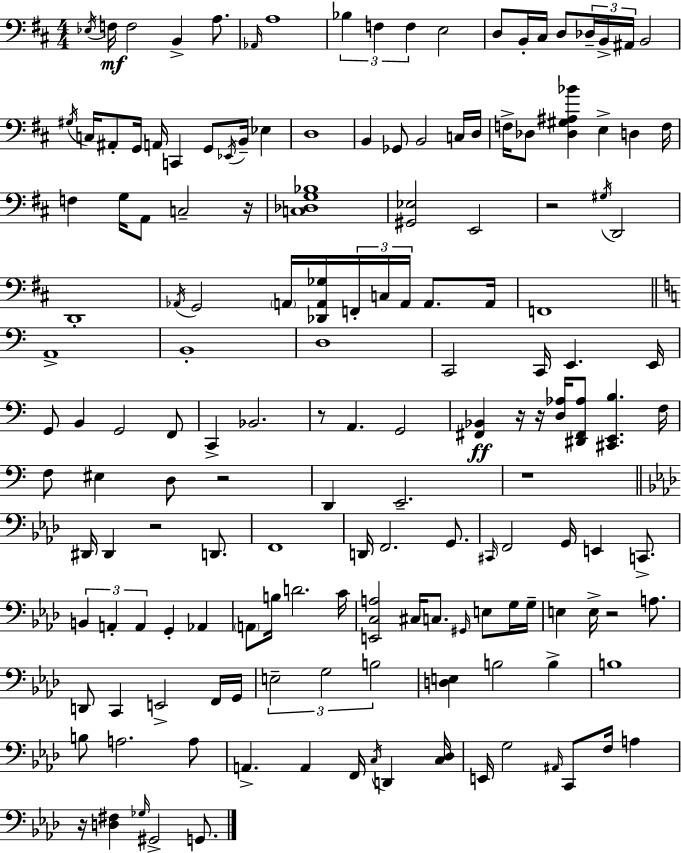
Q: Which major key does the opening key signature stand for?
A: D major